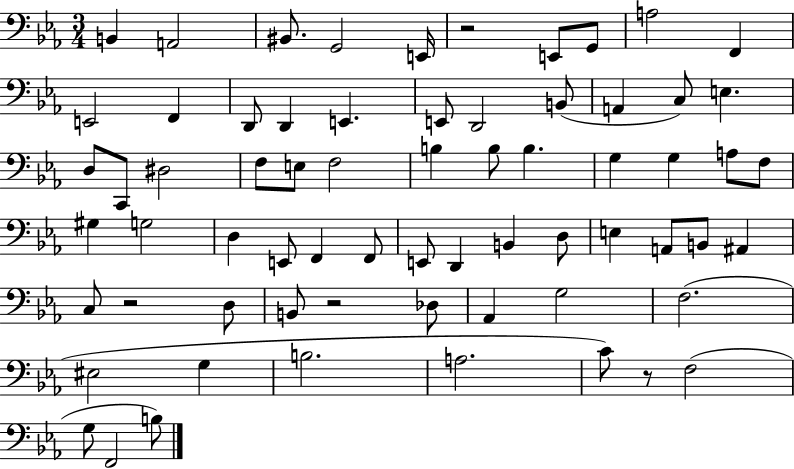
X:1
T:
M:3/4
L:1/8
K:Eb clef=bass
=B,,2 =A,,4 | ^B,,3/2 G,,4 =E,,/2 | z4 =E,, G,, | =A,4 F,,2 |
=E,,4 F,,2 | D,, D,,2 =E,,3 | =E,, D,,4 (=B,, | =A,,2 C,) =E,3 |
D, C,, ^D,4 | F, =E, F,4 | =B,2 =B, =B,3 | G,2 G,2 =A, F, |
^G,2 =G,4 | D,2 =E,, F,,2 F,, | =E,, D,,2 =B,,2 D, | =E,2 =A,, =B,, ^A,,2 |
C, z4 D, | =B,, z4 _D, | A,,2 G,4 | (F,6 |
^E,4 G,2 | =B,6 | =A,6 | C) z (F,4 |
G, F,,4 =B,) |]